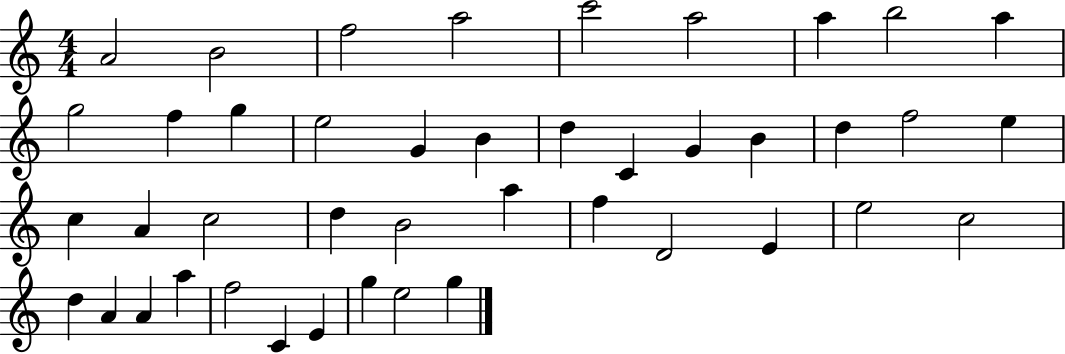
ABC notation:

X:1
T:
M:4/4
L:1/8
K:C
A4 B4 | f4 a4 | c'4 a4 | a2 b4 a2 |
g4 f2 g2 | e4 G2 B2 | d2 C2 G2 B2 | d2 f4 e2 |
c2 A2 c4 | d2 B4 a2 | f2 D4 E2 | e4 c4 |
d2 A2 A2 a2 | f4 C2 E2 | g2 e4 g2 |]